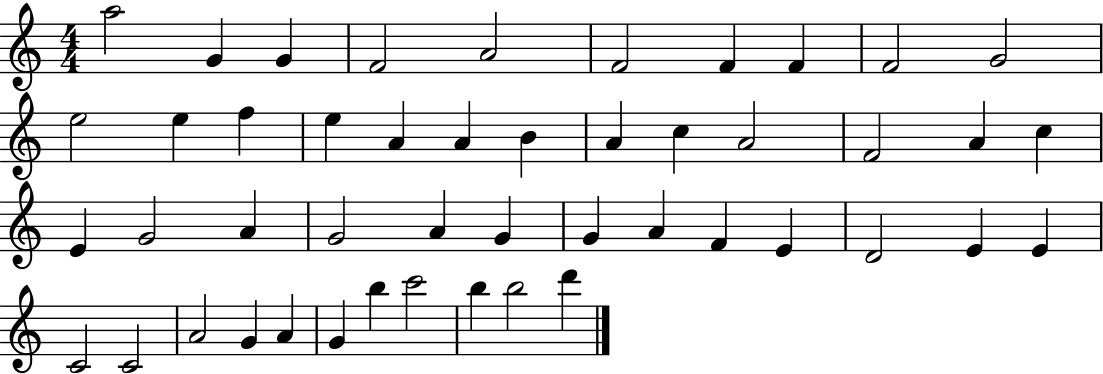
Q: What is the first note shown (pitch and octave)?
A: A5